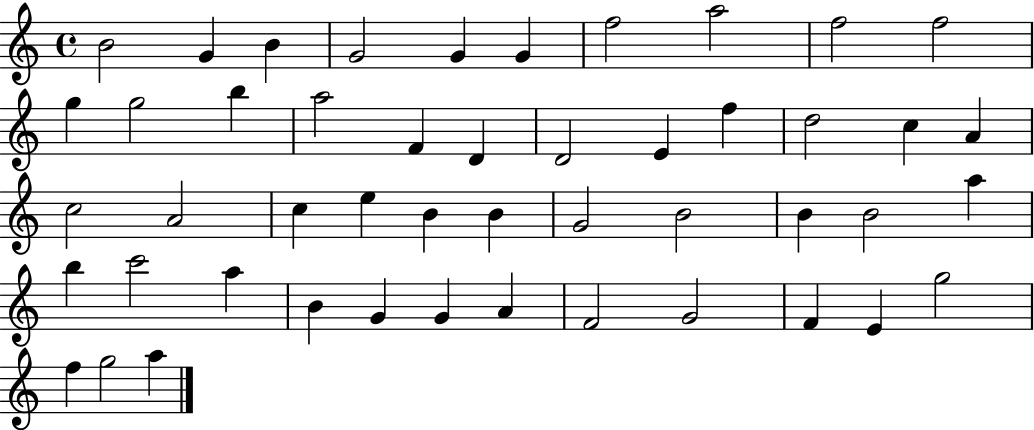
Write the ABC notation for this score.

X:1
T:
M:C
L:1/8
K:C
B4 G2 B2 | G4 G2 G2 | f4 a4 | f4 f4 |
g2 g4 b2 | a4 F2 D2 | D4 E2 f2 | d4 c2 A2 |
c4 A4 | c2 e2 B2 B2 | G4 B4 | B2 B4 a2 |
b2 c'4 a2 | B2 G2 G2 A2 | F4 G4 | F2 E2 g4 |
f2 g4 a2 |]